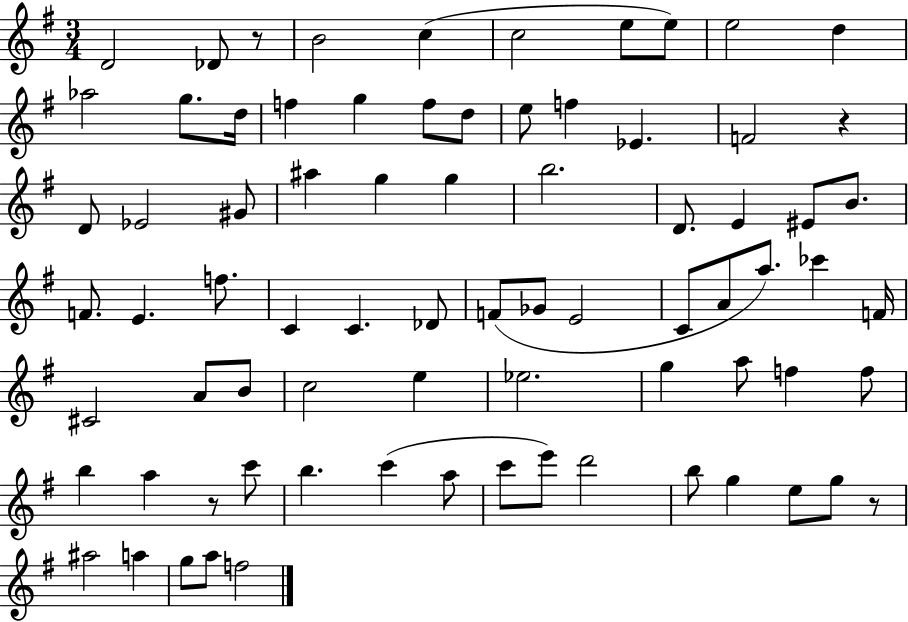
D4/h Db4/e R/e B4/h C5/q C5/h E5/e E5/e E5/h D5/q Ab5/h G5/e. D5/s F5/q G5/q F5/e D5/e E5/e F5/q Eb4/q. F4/h R/q D4/e Eb4/h G#4/e A#5/q G5/q G5/q B5/h. D4/e. E4/q E#4/e B4/e. F4/e. E4/q. F5/e. C4/q C4/q. Db4/e F4/e Gb4/e E4/h C4/e A4/e A5/e. Cb6/q F4/s C#4/h A4/e B4/e C5/h E5/q Eb5/h. G5/q A5/e F5/q F5/e B5/q A5/q R/e C6/e B5/q. C6/q A5/e C6/e E6/e D6/h B5/e G5/q E5/e G5/e R/e A#5/h A5/q G5/e A5/e F5/h